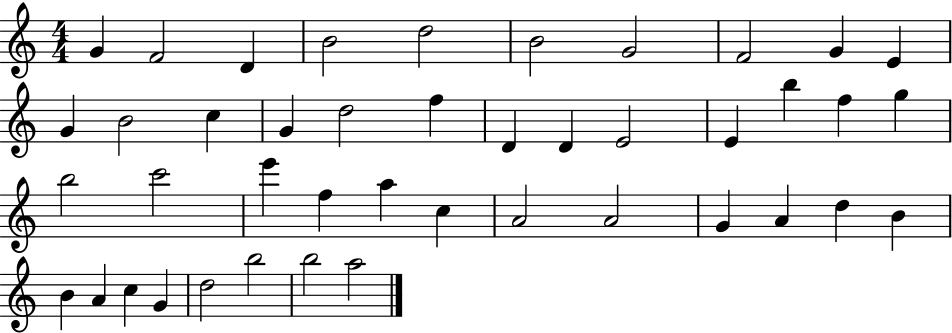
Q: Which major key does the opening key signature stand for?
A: C major